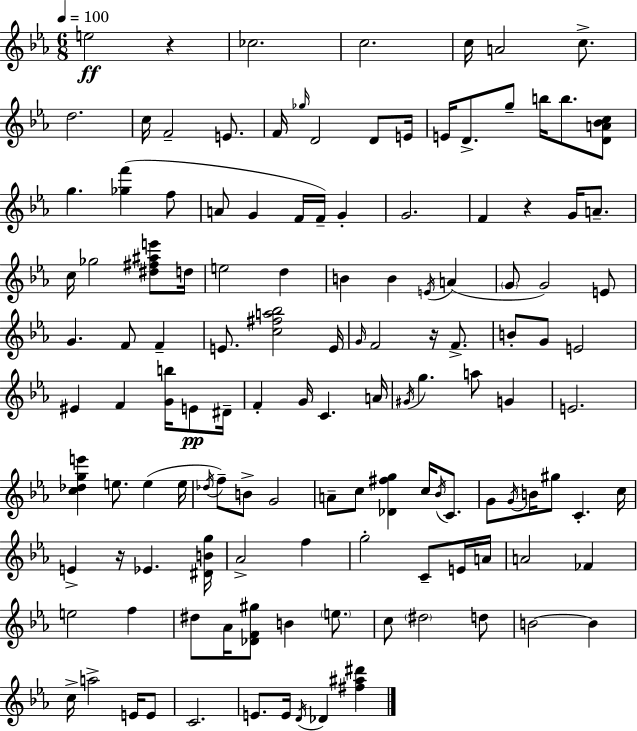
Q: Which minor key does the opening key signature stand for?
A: C minor